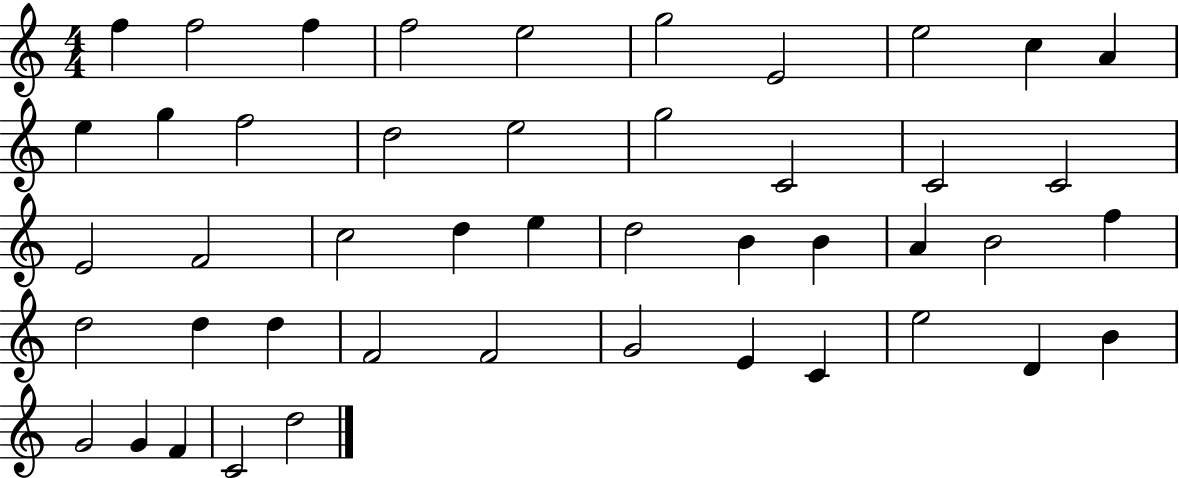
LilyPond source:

{
  \clef treble
  \numericTimeSignature
  \time 4/4
  \key c \major
  f''4 f''2 f''4 | f''2 e''2 | g''2 e'2 | e''2 c''4 a'4 | \break e''4 g''4 f''2 | d''2 e''2 | g''2 c'2 | c'2 c'2 | \break e'2 f'2 | c''2 d''4 e''4 | d''2 b'4 b'4 | a'4 b'2 f''4 | \break d''2 d''4 d''4 | f'2 f'2 | g'2 e'4 c'4 | e''2 d'4 b'4 | \break g'2 g'4 f'4 | c'2 d''2 | \bar "|."
}